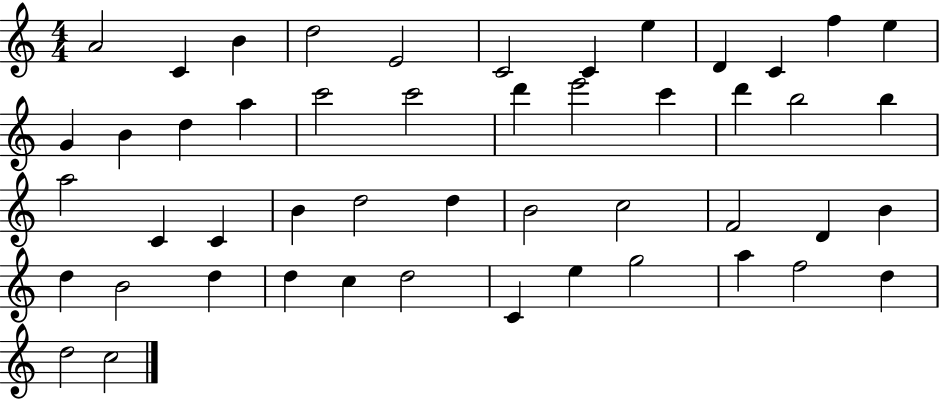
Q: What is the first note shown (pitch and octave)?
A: A4